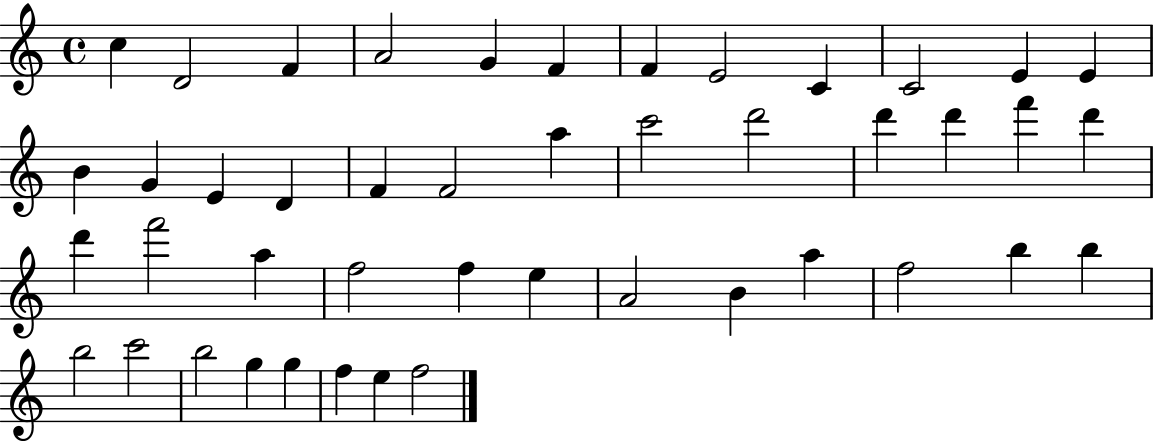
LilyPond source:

{
  \clef treble
  \time 4/4
  \defaultTimeSignature
  \key c \major
  c''4 d'2 f'4 | a'2 g'4 f'4 | f'4 e'2 c'4 | c'2 e'4 e'4 | \break b'4 g'4 e'4 d'4 | f'4 f'2 a''4 | c'''2 d'''2 | d'''4 d'''4 f'''4 d'''4 | \break d'''4 f'''2 a''4 | f''2 f''4 e''4 | a'2 b'4 a''4 | f''2 b''4 b''4 | \break b''2 c'''2 | b''2 g''4 g''4 | f''4 e''4 f''2 | \bar "|."
}